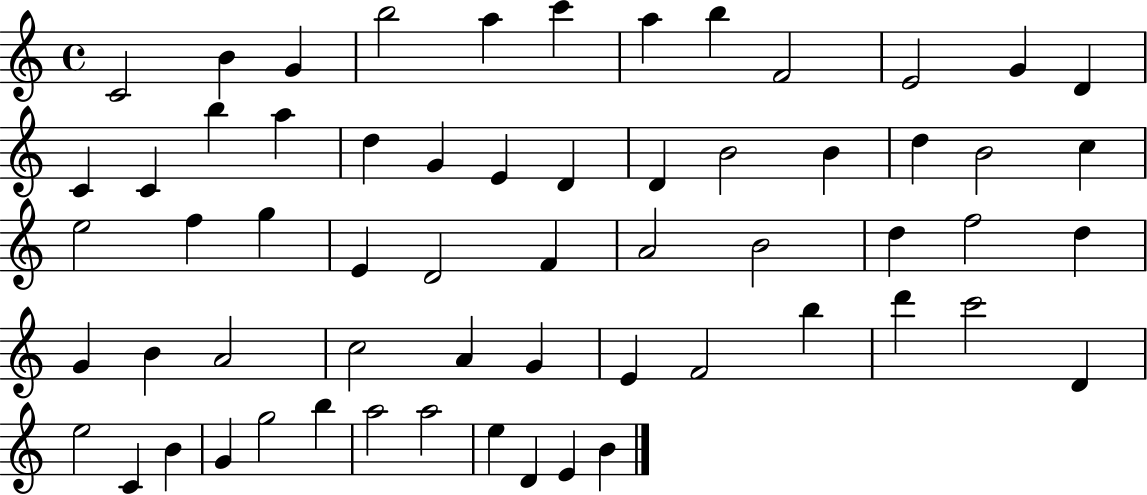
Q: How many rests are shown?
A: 0